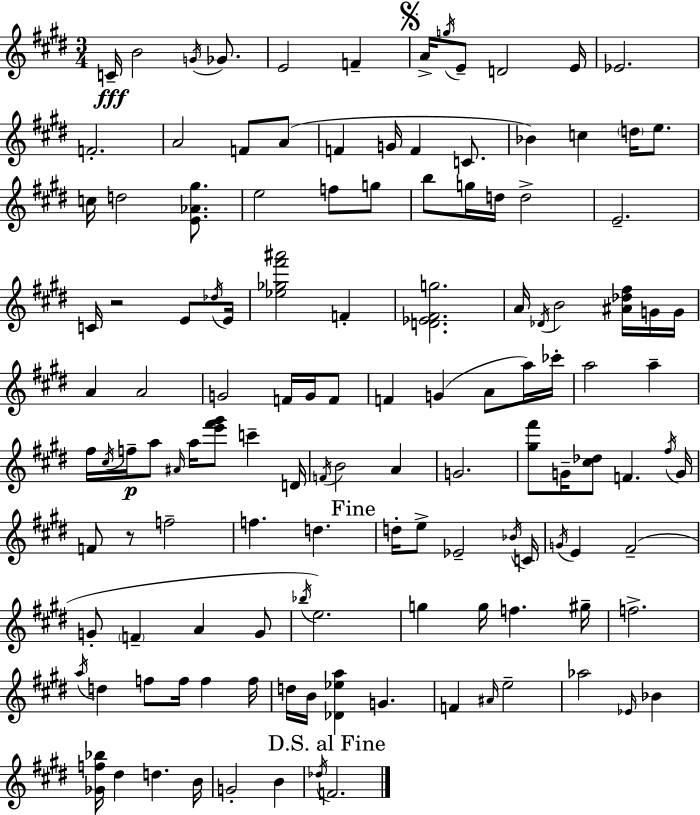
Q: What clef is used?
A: treble